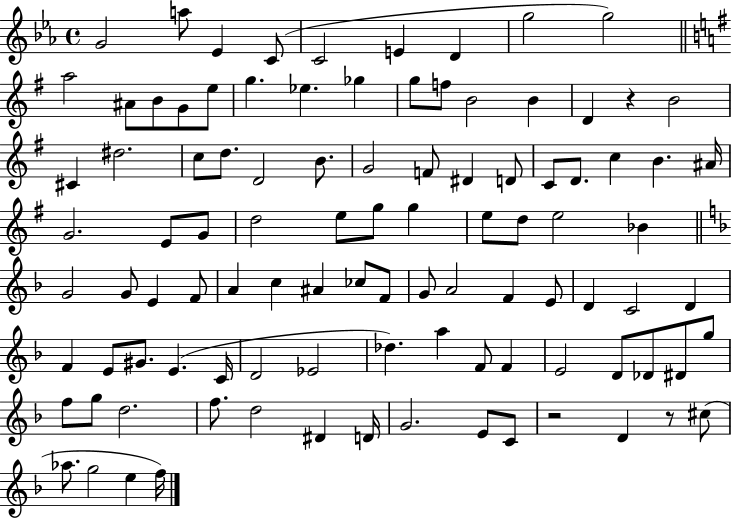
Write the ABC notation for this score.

X:1
T:
M:C
L:1/8
K:Eb
G4 =a E2 (C | C4 =E2 D2 | g4 g4) ||
K:G
a4 ^A B G e | g3 _e3 _g2 | g =f B4 B2 | D2 z2 B4 |
^C2 ^d6 | c d3/2 D4 B3/2 | G4 =F ^D2 =D | C D3/2 c2 B3 ^A/2 |
G6 E G | d4 e g g2 | e d e4 _B2 ||
K:F
G4 G E2 F | A2 c2 ^A2 _c F | G A4 F2 E | D2 C4 D2 |
F2 E ^G3/2 (E3 C/2 | D4 _E4 | _d3) a2 F F2 | E4 D _D ^D g |
f g d6 | f3/2 d4 ^D2 =D/2 | G6 E C | z4 D2 z (^c |
_a3/2 g4 e2 f/2) |]